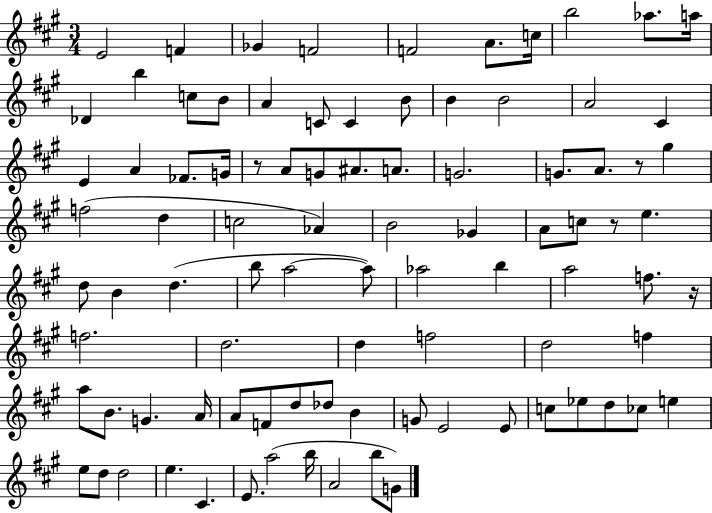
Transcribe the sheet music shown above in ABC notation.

X:1
T:
M:3/4
L:1/8
K:A
E4 =F2 | _G2 =F4 | =F4 A3/2 =c/2 | b4 _a3/2 =a/2 |
_D2 b2 =c B | A2 =C =C2 B | B2 B4 | A4 C2 |
E2 A2 _F3/2 =G/2 | z A =G ^A3/2 =A3/2 | =G6 | =G3/2 A3/2 z ^g2 |
(=f4 d2 | =c4 _A2) | B4 _G2 | A =c z e3 |
d B2 (d3 | b a4- a) | _a4 b2 | a4 =f3/2 z/2 |
=f6 | d6 | d2 =f4 | d4 =f2 |
a B3/2 =G3 A/2 | A =F d _d B2 | =G E4 E | =c _e d _c =e2 |
e d d4 | e3 C3 | E3/2 (a4 b/2 | A4 b =G) |]